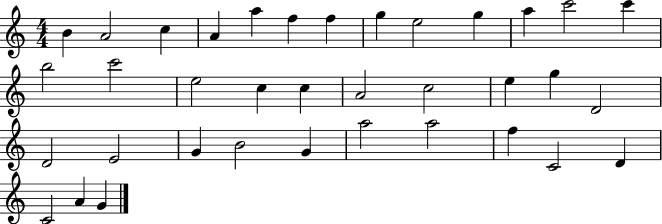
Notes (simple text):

B4/q A4/h C5/q A4/q A5/q F5/q F5/q G5/q E5/h G5/q A5/q C6/h C6/q B5/h C6/h E5/h C5/q C5/q A4/h C5/h E5/q G5/q D4/h D4/h E4/h G4/q B4/h G4/q A5/h A5/h F5/q C4/h D4/q C4/h A4/q G4/q